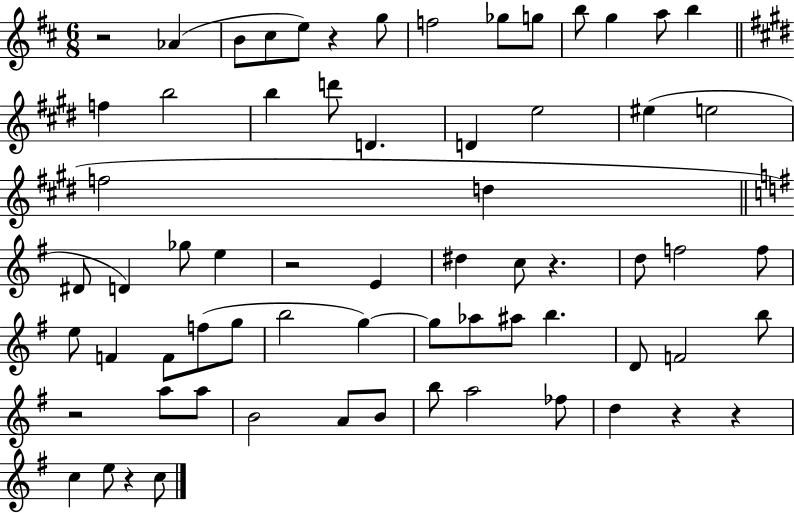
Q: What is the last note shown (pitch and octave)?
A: C5